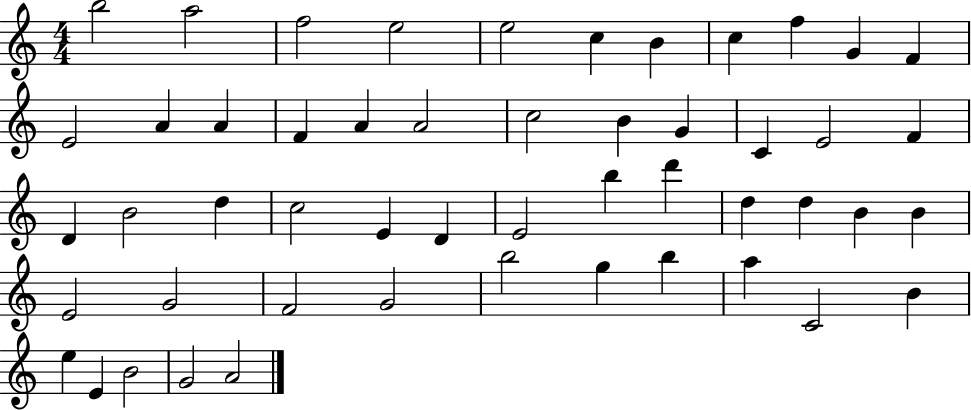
B5/h A5/h F5/h E5/h E5/h C5/q B4/q C5/q F5/q G4/q F4/q E4/h A4/q A4/q F4/q A4/q A4/h C5/h B4/q G4/q C4/q E4/h F4/q D4/q B4/h D5/q C5/h E4/q D4/q E4/h B5/q D6/q D5/q D5/q B4/q B4/q E4/h G4/h F4/h G4/h B5/h G5/q B5/q A5/q C4/h B4/q E5/q E4/q B4/h G4/h A4/h